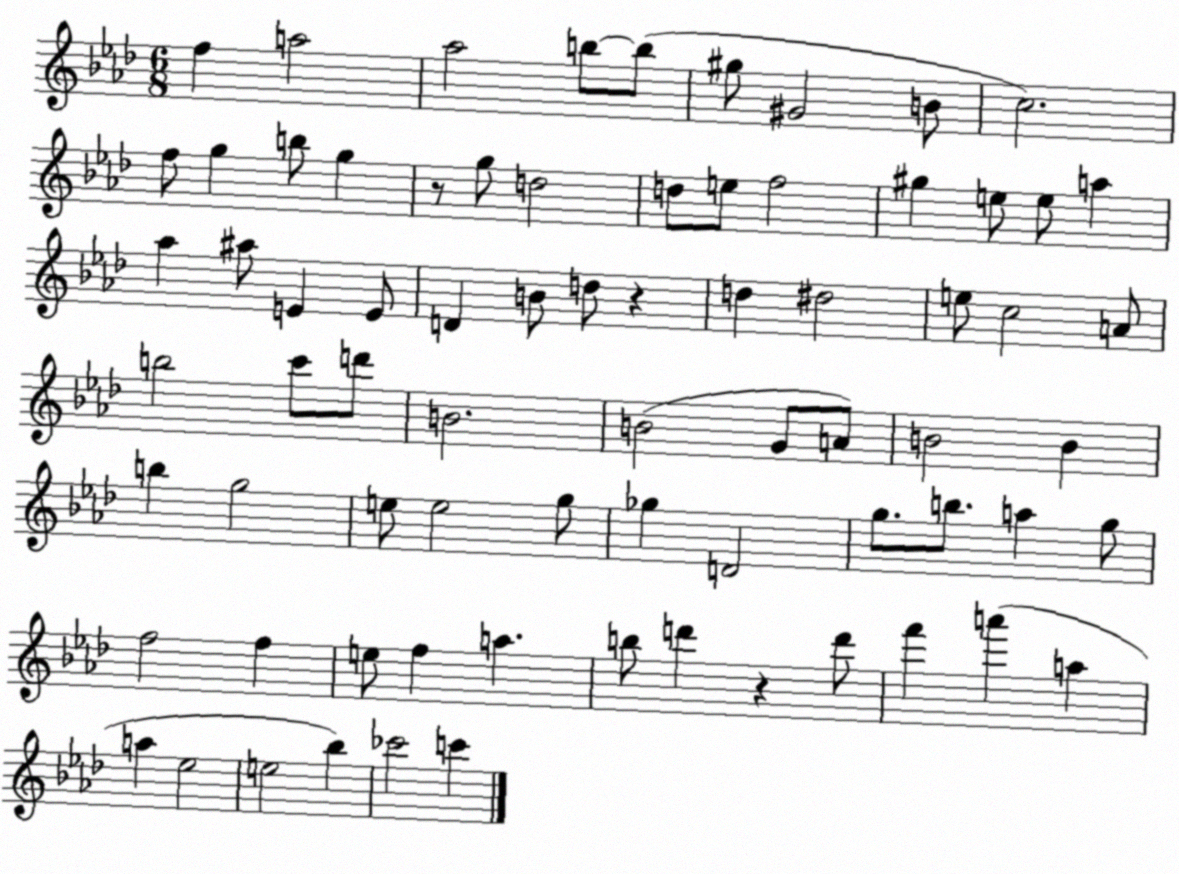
X:1
T:
M:6/8
L:1/8
K:Ab
f2 =a4 | a4 =b- (=b | ^g ^G4 =B | c6) |
f g2 =b g2 | z g =d4 | =d =e f4 | ^g2 =e =e =a2 |
a2 ^a =E2 =E | =D2 =B =d z2 | =d2 ^d4 | =e c4 =A |
=b4 c' =d' | =B6 | (=B4 G =A) | =B4 =B2 |
=b2 g4 | =e =e4 g | _g2 =D4 | g3/2 =b3/2 =a2 g |
f4 f2 | =e f2 =a3 | =b =d'2 z2 =d' | f'2 (=a'2 =a2 |
=a2 e4 | =e4 b2) | _c'4 =c'2 |]